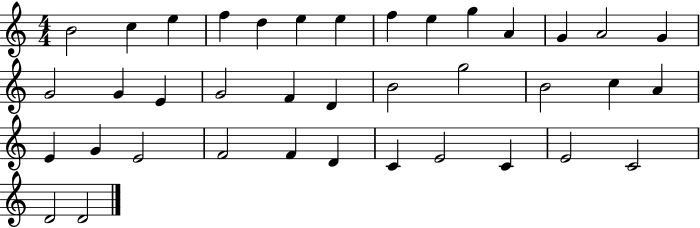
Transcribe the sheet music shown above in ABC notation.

X:1
T:
M:4/4
L:1/8
K:C
B4 c2 e2 | f2 d2 e2 e2 | f2 e2 g2 A2 | G2 A4 G2 |
G4 G2 E2 | G4 F2 D2 | B4 g4 | B4 c2 A2 |
E2 G2 E4 | F4 F2 D2 | C2 E4 C2 | E4 C4 |
D4 D4 |]